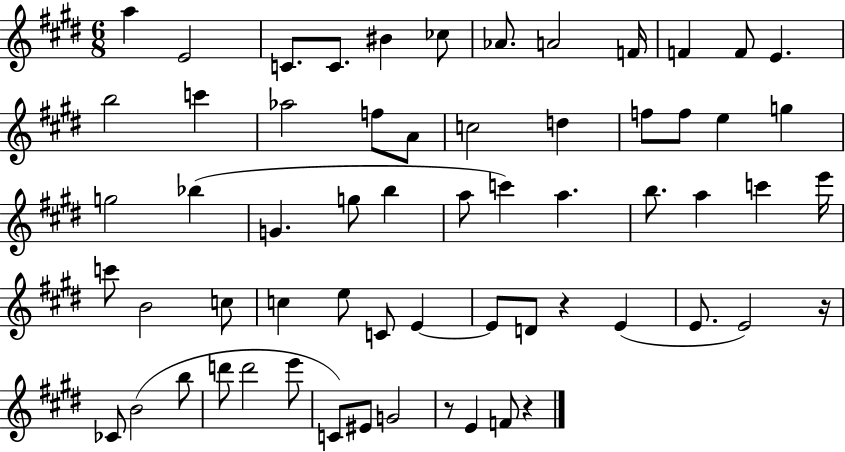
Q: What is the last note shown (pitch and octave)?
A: F4